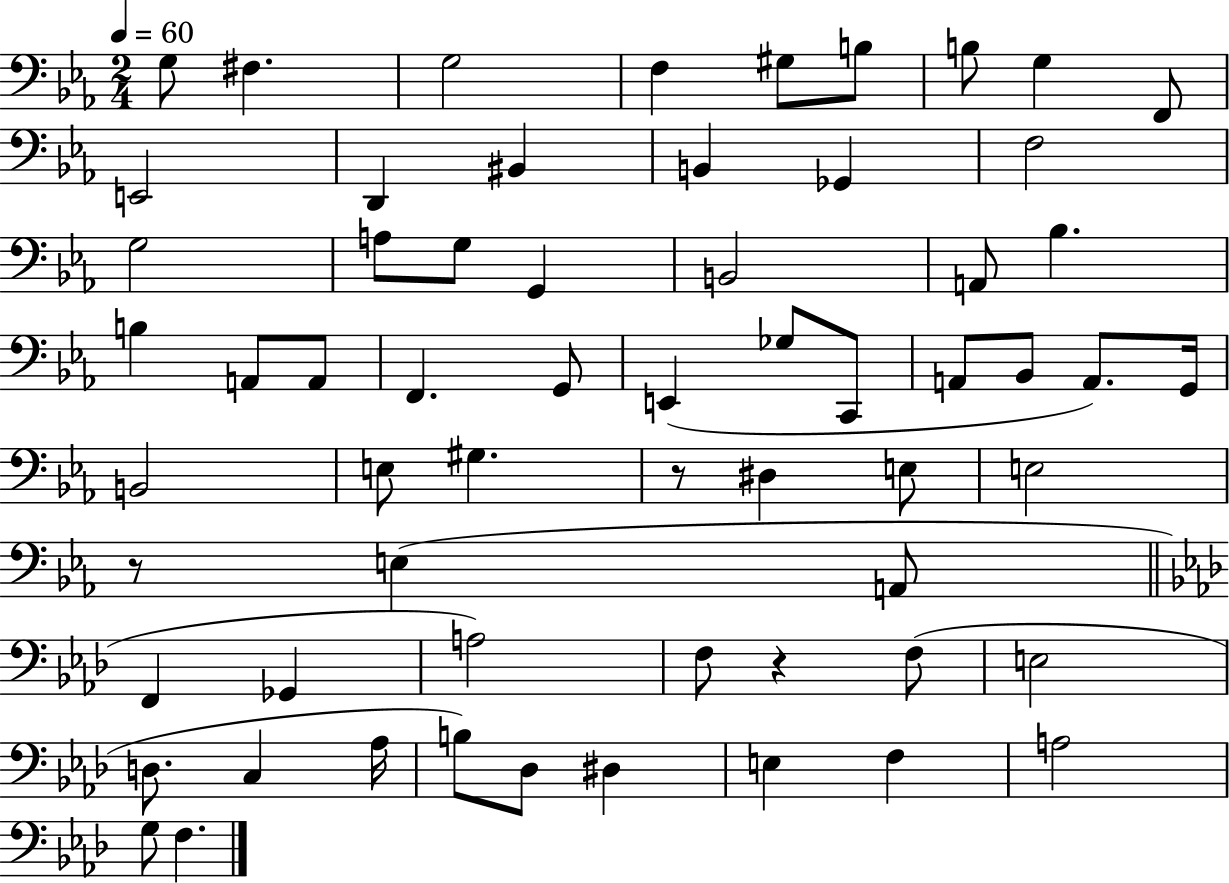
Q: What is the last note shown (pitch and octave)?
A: F3